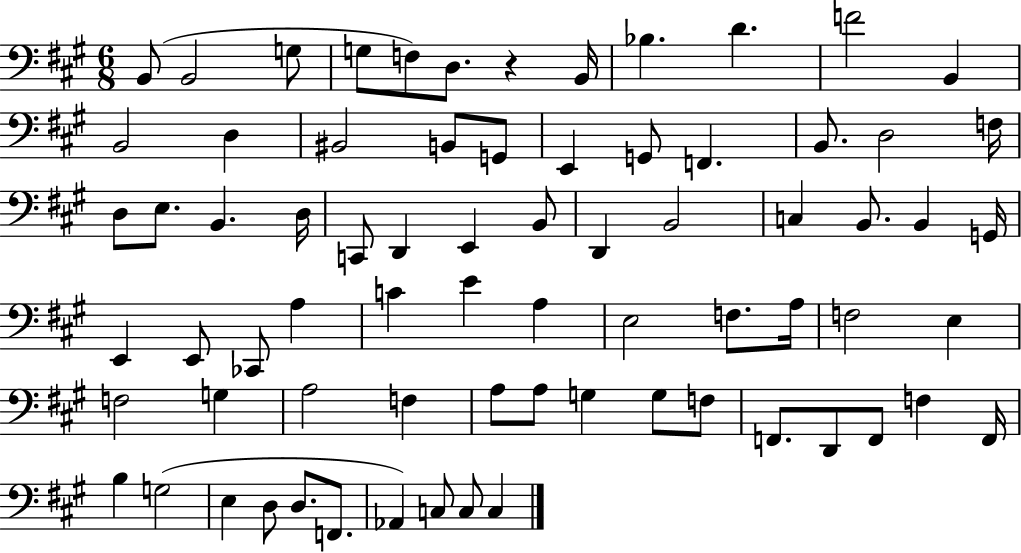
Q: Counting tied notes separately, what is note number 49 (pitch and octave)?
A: F3